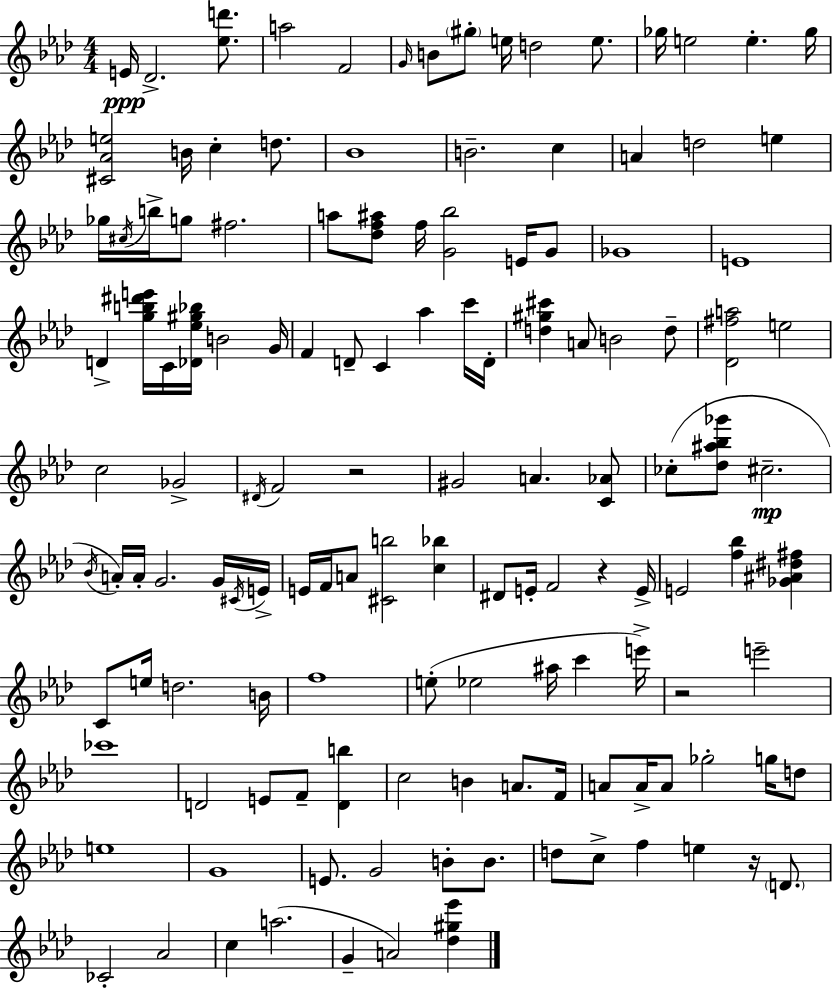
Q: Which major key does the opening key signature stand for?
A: Ab major